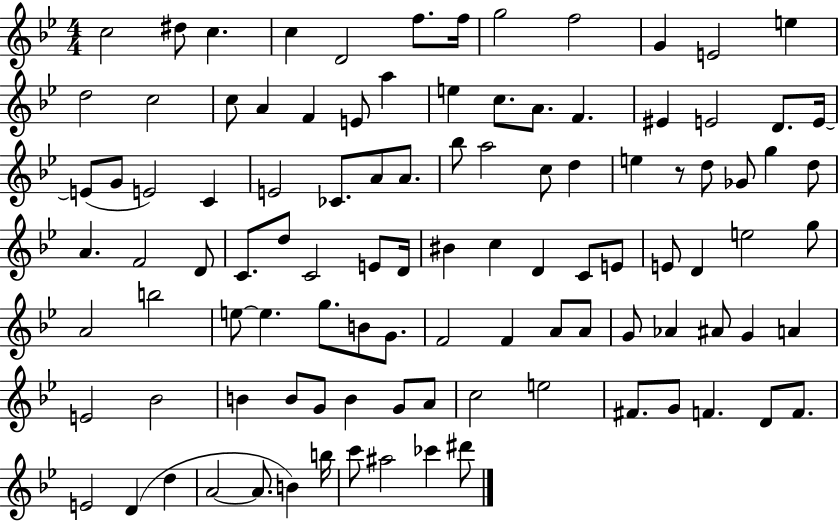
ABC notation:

X:1
T:
M:4/4
L:1/8
K:Bb
c4 ^d c3 | c2 D4 f3/2 f/2 | g4 f4 | G2 =E4 =e2 |
d4 c4 | c A2 F2 =E a2 | =e2 c3/2 A3/2 F3 | ^E2 =E4 D3/2 =E/2- |
(=E G =E4) C2 | =E4 _C3/2 A A3/2 | b a4 c d2 | =e2 z d _G =g2 d |
A3 F4 D | C3/2 d C4 =E D/2 | ^B2 c2 D2 C =E | =E D2 =e4 g |
A4 =b4 | =e- =e3 g3/2 =B G3/2 | F4 F2 A A | G _A2 ^A G2 =A2 |
=E4 B4 | =B2 =B G =B2 G A | c4 =e4 | ^F3/2 G =F3 D =F3/2 |
=E4 (D2 d2 | A4- A3/2 =B2) =b/2 | c' ^a4 _c'2 ^d' |]